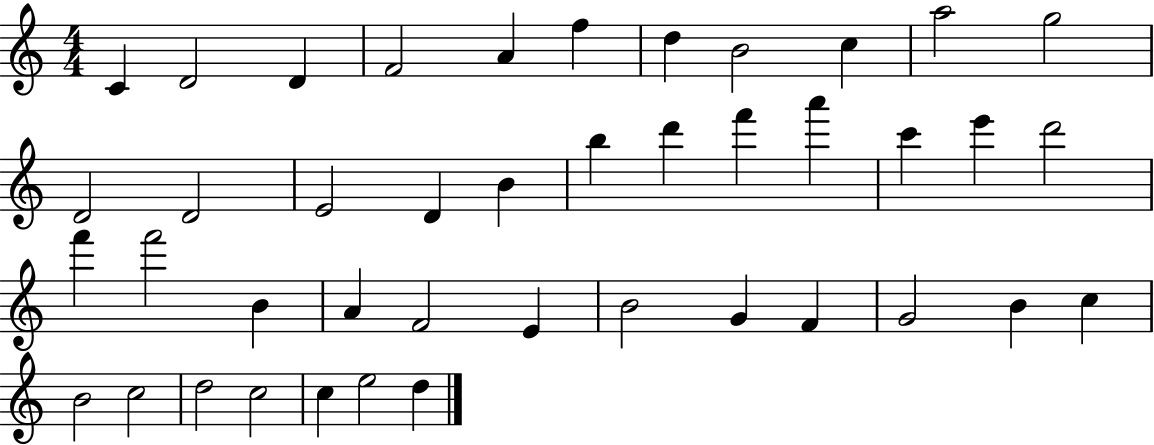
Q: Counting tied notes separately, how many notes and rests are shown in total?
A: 42